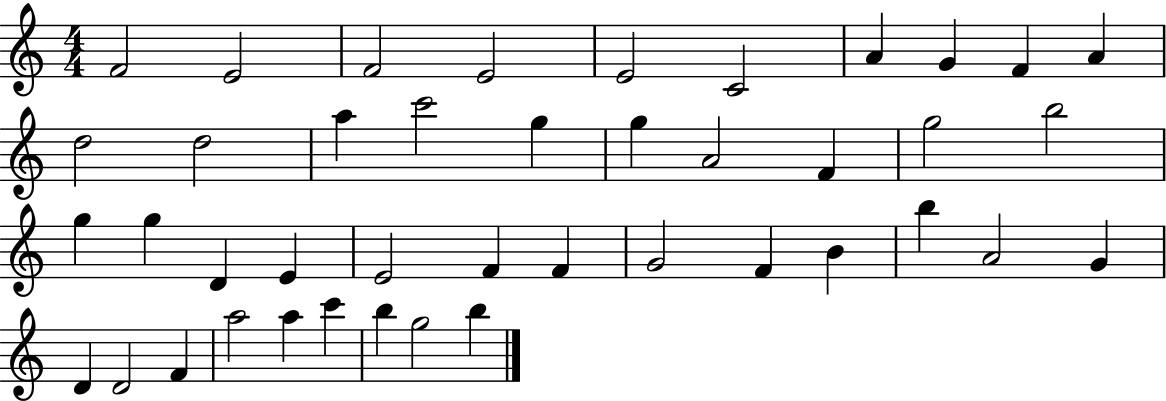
F4/h E4/h F4/h E4/h E4/h C4/h A4/q G4/q F4/q A4/q D5/h D5/h A5/q C6/h G5/q G5/q A4/h F4/q G5/h B5/h G5/q G5/q D4/q E4/q E4/h F4/q F4/q G4/h F4/q B4/q B5/q A4/h G4/q D4/q D4/h F4/q A5/h A5/q C6/q B5/q G5/h B5/q